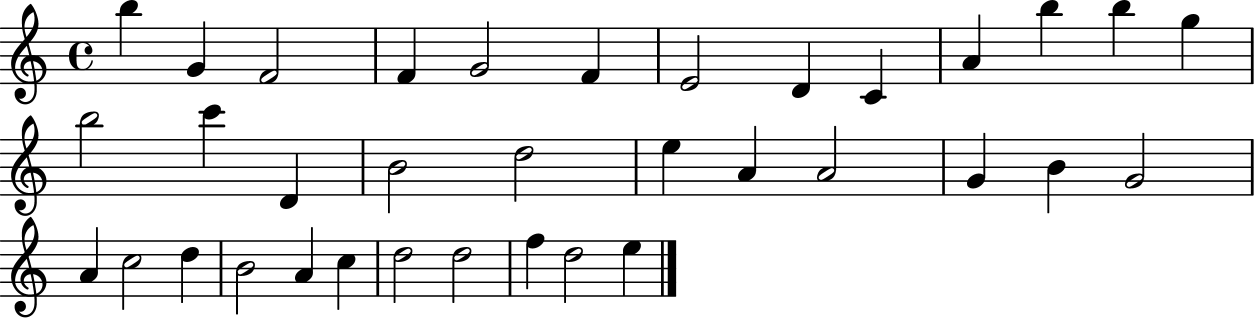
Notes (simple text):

B5/q G4/q F4/h F4/q G4/h F4/q E4/h D4/q C4/q A4/q B5/q B5/q G5/q B5/h C6/q D4/q B4/h D5/h E5/q A4/q A4/h G4/q B4/q G4/h A4/q C5/h D5/q B4/h A4/q C5/q D5/h D5/h F5/q D5/h E5/q